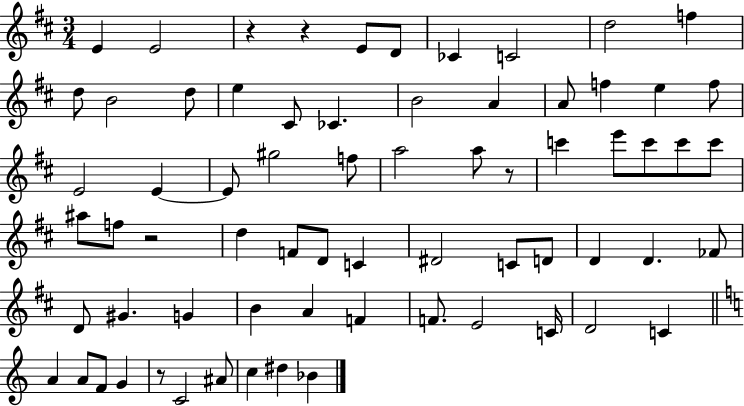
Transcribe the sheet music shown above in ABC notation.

X:1
T:
M:3/4
L:1/8
K:D
E2 E4 | z2 z2 E D | _C2 =C4 | d4 =f2 |
d B4 d | e2 C _C3 | B4 A2 | A =f2 e2 =f |
E4 E2- | E ^g4 =f | a4 a z | =c'2 e' =c' =c' =c' |
^a =f z4 | d2 =F D =C2 | ^D4 =C =D | D2 D3 _F |
D ^G3 =G2 | B2 A2 =F2 | =F3/2 E4 =C/2 | D4 =C2 ||
K:Am
A2 A F G2 | z C4 ^A | c2 ^d2 _B2 |]